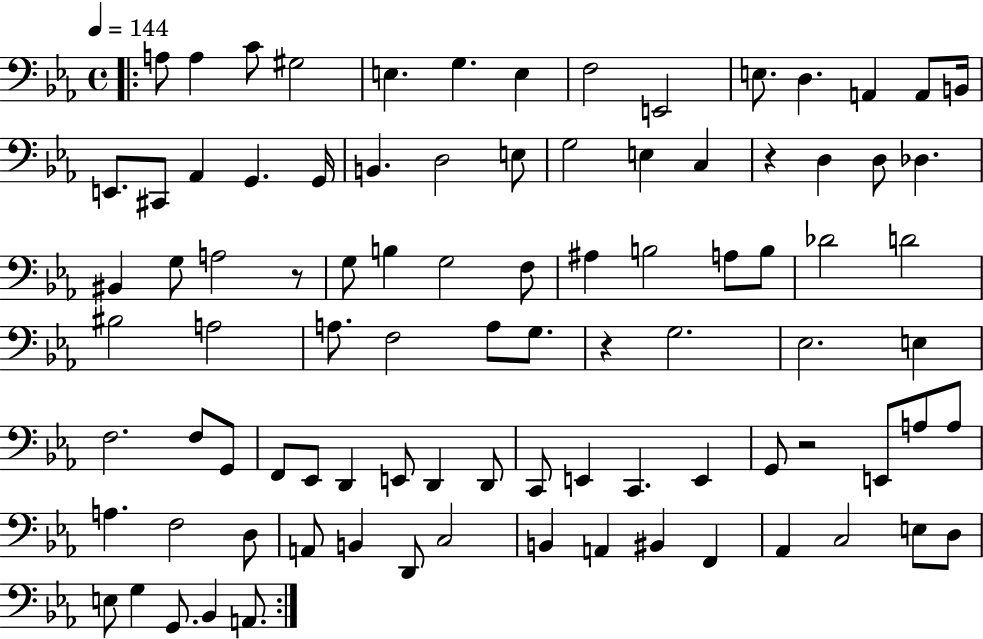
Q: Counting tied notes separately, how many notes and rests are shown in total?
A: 91